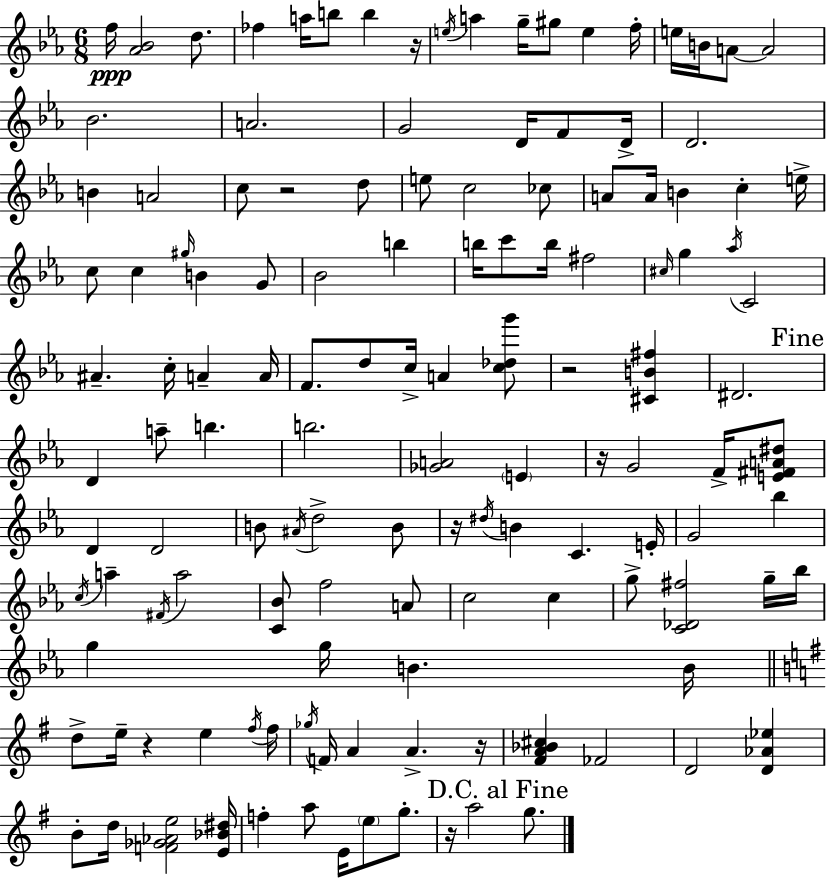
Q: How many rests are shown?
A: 8